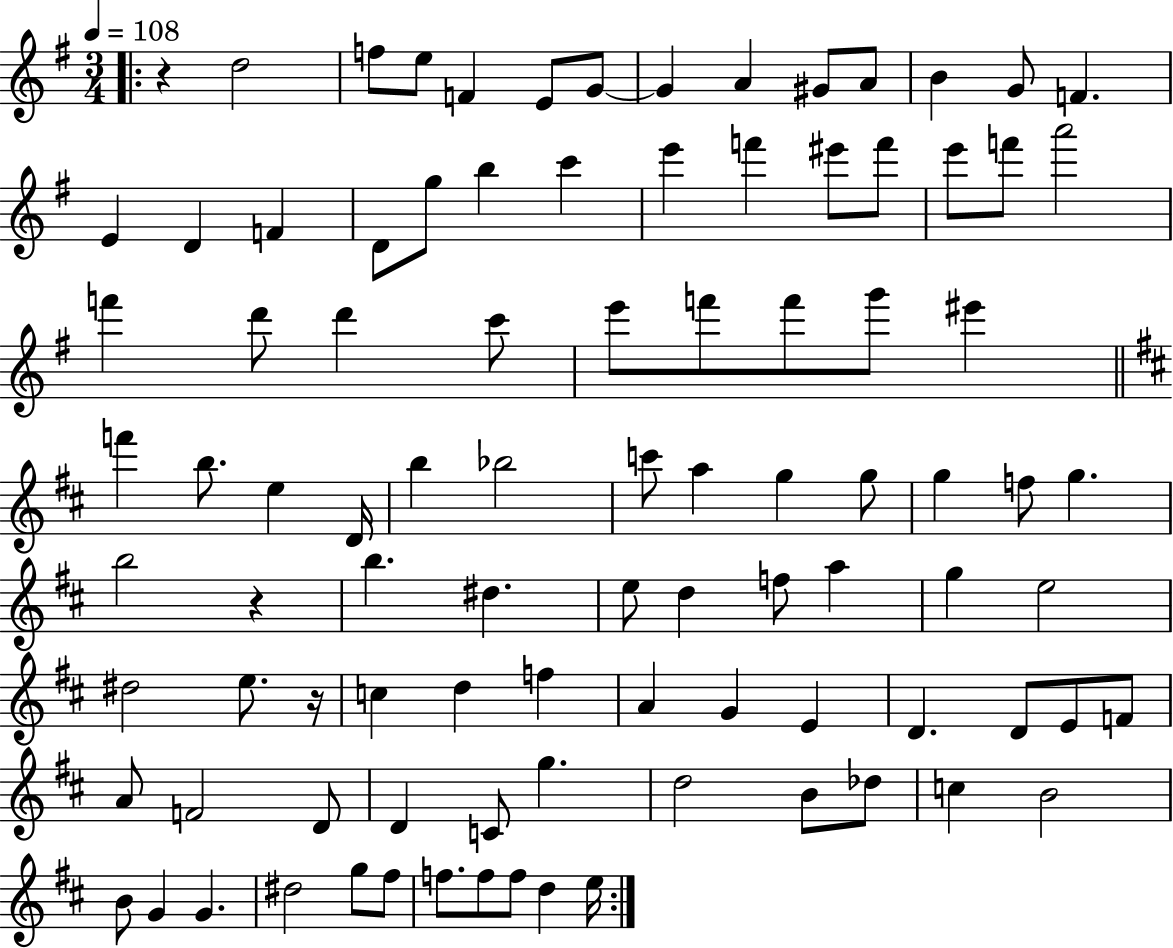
X:1
T:
M:3/4
L:1/8
Q:1/4=108
K:G
|: z2 d4 | =f e =F2 E G- | G2 A2 ^G A | B2 G =F3 |
E2 D2 =F2 | D g b2 c'2 | e'2 =f'2 ^e' =f' | e' =f' a'4 |
=f'2 d' d'2 c' | e' =f' =f' g' ^e'2 ||
K:Bm
=f'2 b3/2 e2 D/2 | b2 _b4 | =c' a2 g2 g | g2 =f g3 |
b4 z2 | b3 ^d3 | e d2 =f a2 | g2 e4 |
^d4 e3/2 z/2 | =c2 d2 =f2 | A2 G2 E2 | D3 D E =F |
A =F4 D | D2 =C g3 | d4 B _d | =c2 B4 |
B G2 G3 | ^d4 g f | =f3/2 =f =f d2 e/2 :|